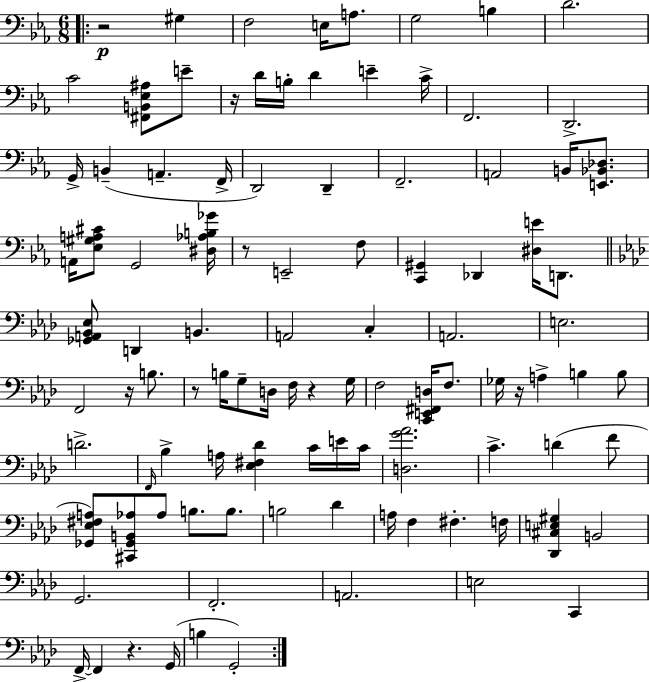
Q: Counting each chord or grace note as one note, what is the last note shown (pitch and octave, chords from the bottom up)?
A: G2